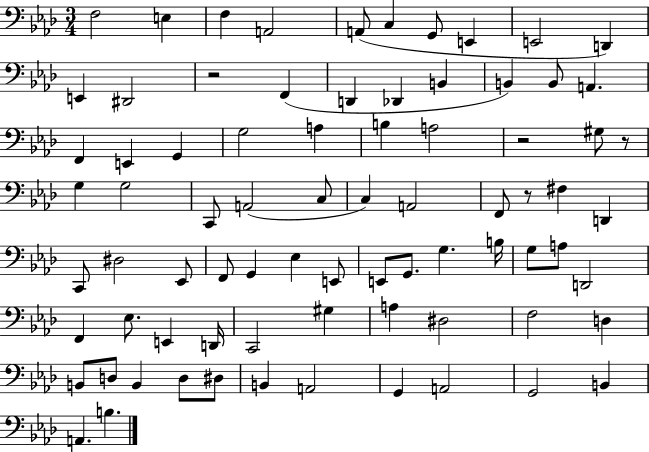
{
  \clef bass
  \numericTimeSignature
  \time 3/4
  \key aes \major
  f2 e4 | f4 a,2 | a,8( c4 g,8 e,4 | e,2 d,4) | \break e,4 dis,2 | r2 f,4( | d,4 des,4 b,4 | b,4) b,8 a,4. | \break f,4 e,4 g,4 | g2 a4 | b4 a2 | r2 gis8 r8 | \break g4 g2 | c,8 a,2( c8 | c4) a,2 | f,8 r8 fis4 d,4 | \break c,8 dis2 ees,8 | f,8 g,4 ees4 e,8 | e,8 g,8. g4. b16 | g8 a8 d,2 | \break f,4 ees8. e,4 d,16 | c,2 gis4 | a4 dis2 | f2 d4 | \break b,8 d8 b,4 d8 dis8 | b,4 a,2 | g,4 a,2 | g,2 b,4 | \break a,4. b4. | \bar "|."
}